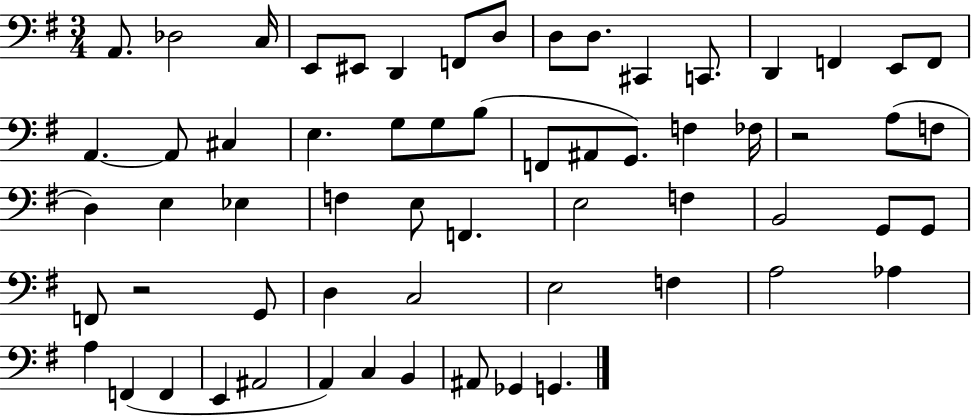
{
  \clef bass
  \numericTimeSignature
  \time 3/4
  \key g \major
  a,8. des2 c16 | e,8 eis,8 d,4 f,8 d8 | d8 d8. cis,4 c,8. | d,4 f,4 e,8 f,8 | \break a,4.~ a,8 cis4 | e4. g8 g8 b8( | f,8 ais,8 g,8.) f4 fes16 | r2 a8( f8 | \break d4) e4 ees4 | f4 e8 f,4. | e2 f4 | b,2 g,8 g,8 | \break f,8 r2 g,8 | d4 c2 | e2 f4 | a2 aes4 | \break a4 f,4( f,4 | e,4 ais,2 | a,4) c4 b,4 | ais,8 ges,4 g,4. | \break \bar "|."
}